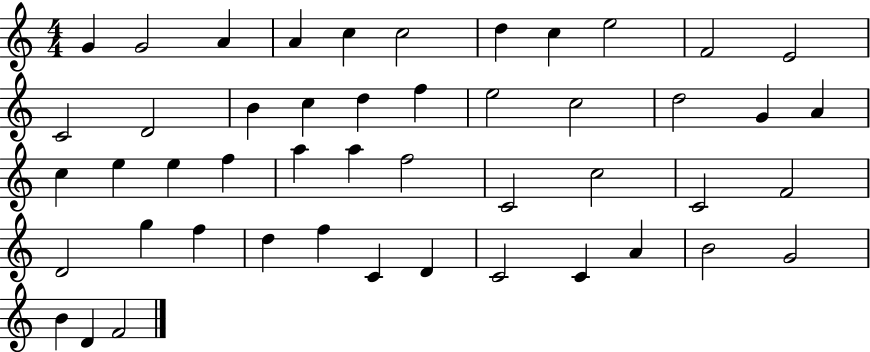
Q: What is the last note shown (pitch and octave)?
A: F4